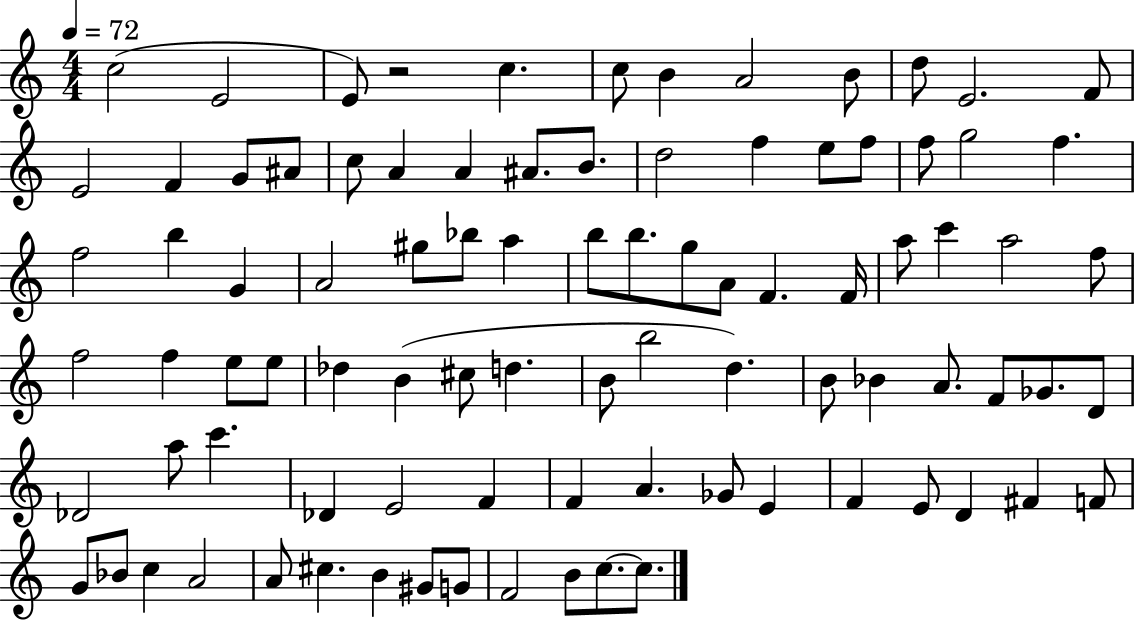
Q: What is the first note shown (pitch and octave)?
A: C5